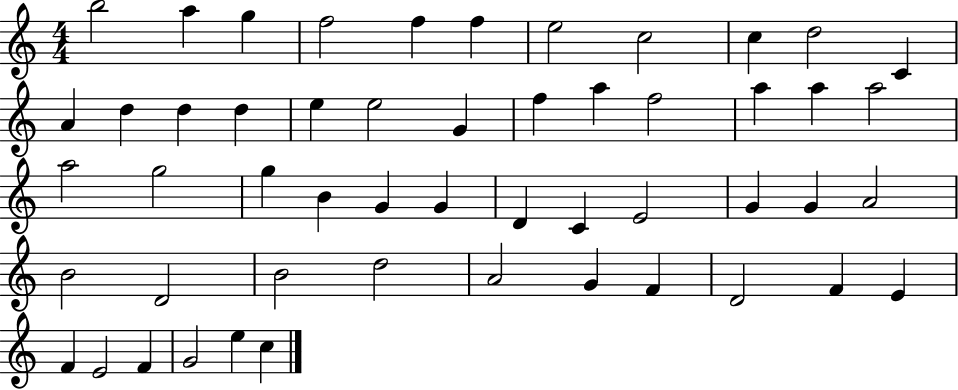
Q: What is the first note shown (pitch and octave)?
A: B5